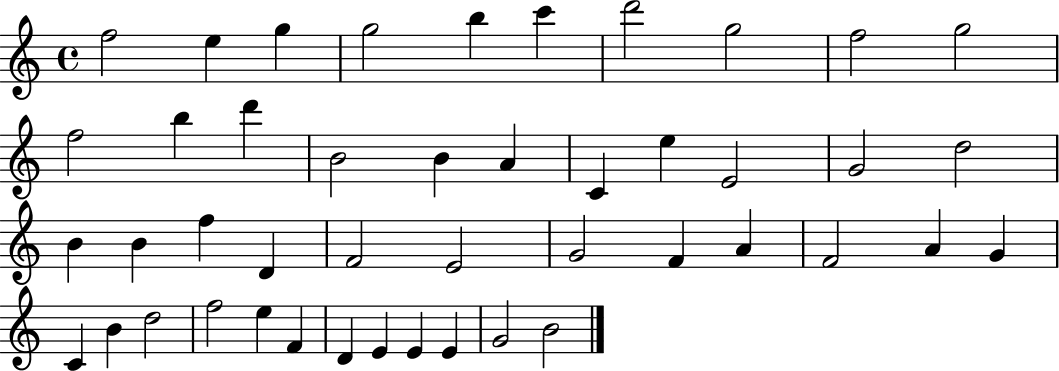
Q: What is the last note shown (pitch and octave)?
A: B4